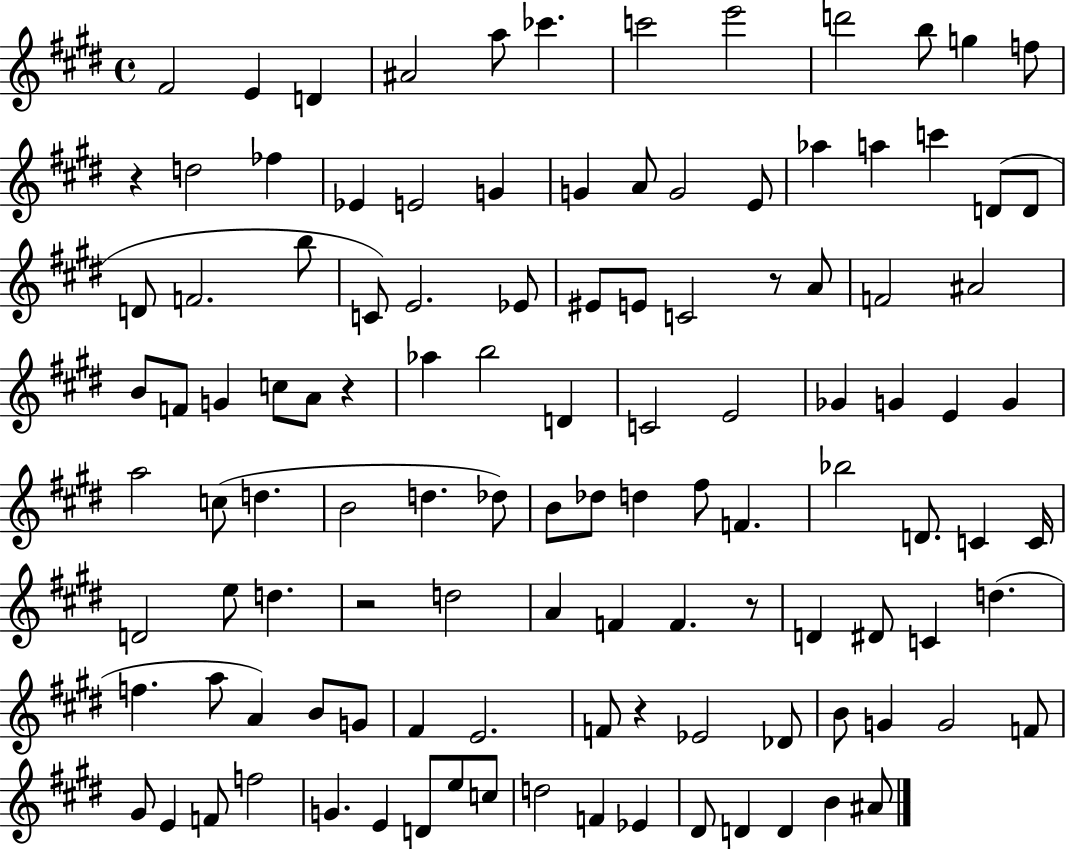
{
  \clef treble
  \time 4/4
  \defaultTimeSignature
  \key e \major
  fis'2 e'4 d'4 | ais'2 a''8 ces'''4. | c'''2 e'''2 | d'''2 b''8 g''4 f''8 | \break r4 d''2 fes''4 | ees'4 e'2 g'4 | g'4 a'8 g'2 e'8 | aes''4 a''4 c'''4 d'8( d'8 | \break d'8 f'2. b''8 | c'8) e'2. ees'8 | eis'8 e'8 c'2 r8 a'8 | f'2 ais'2 | \break b'8 f'8 g'4 c''8 a'8 r4 | aes''4 b''2 d'4 | c'2 e'2 | ges'4 g'4 e'4 g'4 | \break a''2 c''8( d''4. | b'2 d''4. des''8) | b'8 des''8 d''4 fis''8 f'4. | bes''2 d'8. c'4 c'16 | \break d'2 e''8 d''4. | r2 d''2 | a'4 f'4 f'4. r8 | d'4 dis'8 c'4 d''4.( | \break f''4. a''8 a'4) b'8 g'8 | fis'4 e'2. | f'8 r4 ees'2 des'8 | b'8 g'4 g'2 f'8 | \break gis'8 e'4 f'8 f''2 | g'4. e'4 d'8 e''8 c''8 | d''2 f'4 ees'4 | dis'8 d'4 d'4 b'4 ais'8 | \break \bar "|."
}